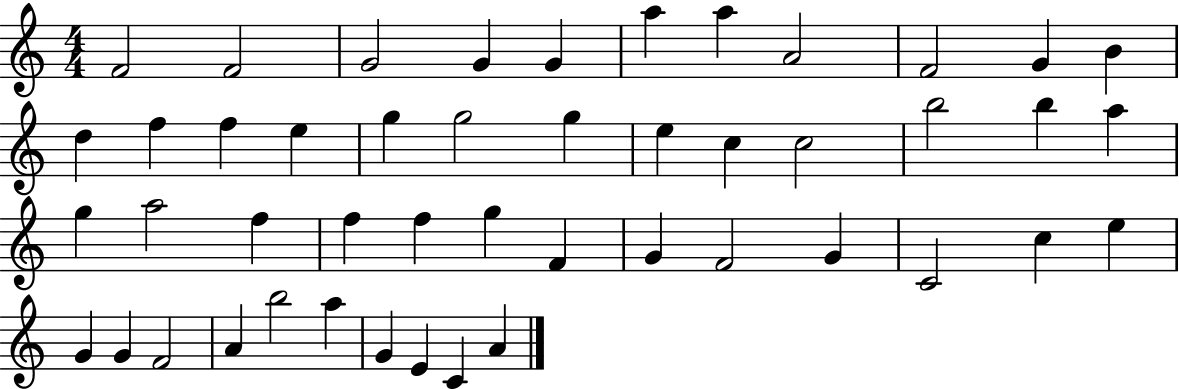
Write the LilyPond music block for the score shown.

{
  \clef treble
  \numericTimeSignature
  \time 4/4
  \key c \major
  f'2 f'2 | g'2 g'4 g'4 | a''4 a''4 a'2 | f'2 g'4 b'4 | \break d''4 f''4 f''4 e''4 | g''4 g''2 g''4 | e''4 c''4 c''2 | b''2 b''4 a''4 | \break g''4 a''2 f''4 | f''4 f''4 g''4 f'4 | g'4 f'2 g'4 | c'2 c''4 e''4 | \break g'4 g'4 f'2 | a'4 b''2 a''4 | g'4 e'4 c'4 a'4 | \bar "|."
}